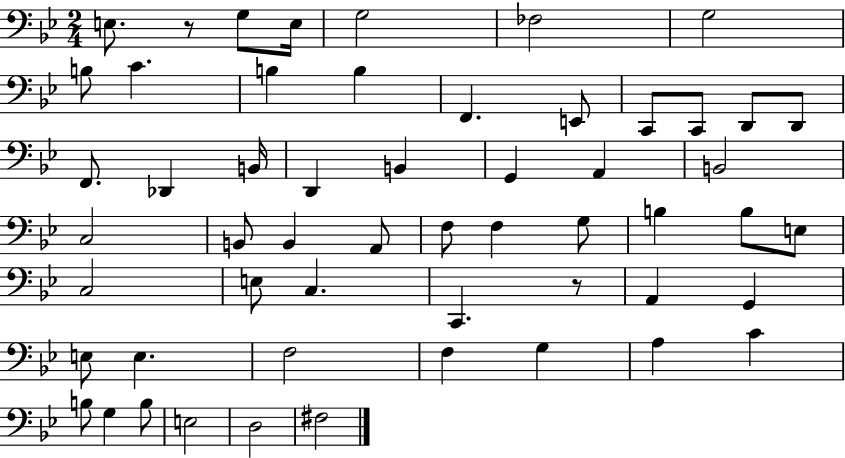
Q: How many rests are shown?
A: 2